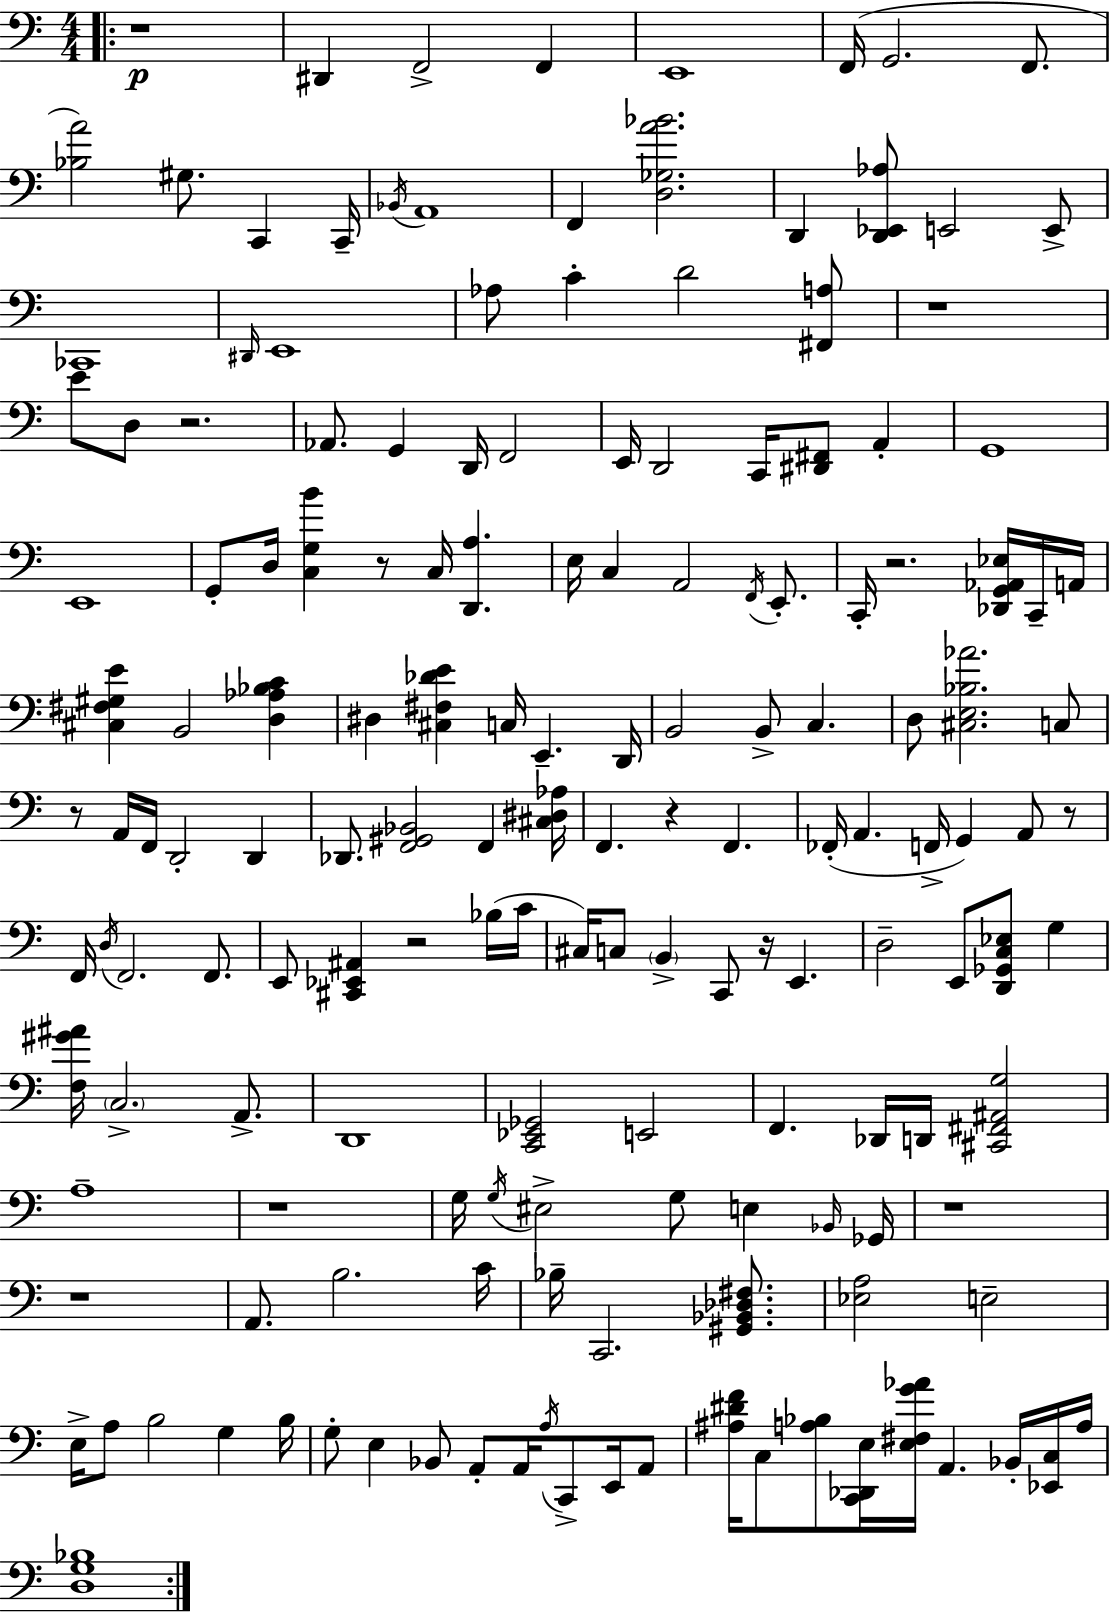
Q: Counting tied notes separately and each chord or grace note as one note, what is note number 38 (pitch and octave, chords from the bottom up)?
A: G2